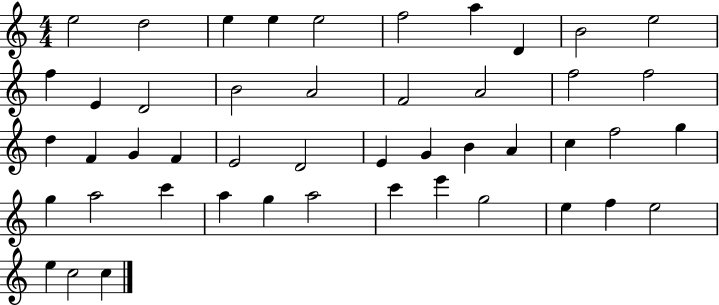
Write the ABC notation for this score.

X:1
T:
M:4/4
L:1/8
K:C
e4 d4 | e2 e2 e4 | f4 a2 D2 | B4 e4 |
f2 E2 D4 | B4 A4 | F4 A4 | f4 f4 |
d2 F2 G2 F2 | E4 D4 | E2 G2 B2 A2 | c2 f4 g2 |
g2 a4 c'2 | a2 g2 a4 | c'2 e'2 g4 | e2 f2 e4 |
e2 c4 c2 |]